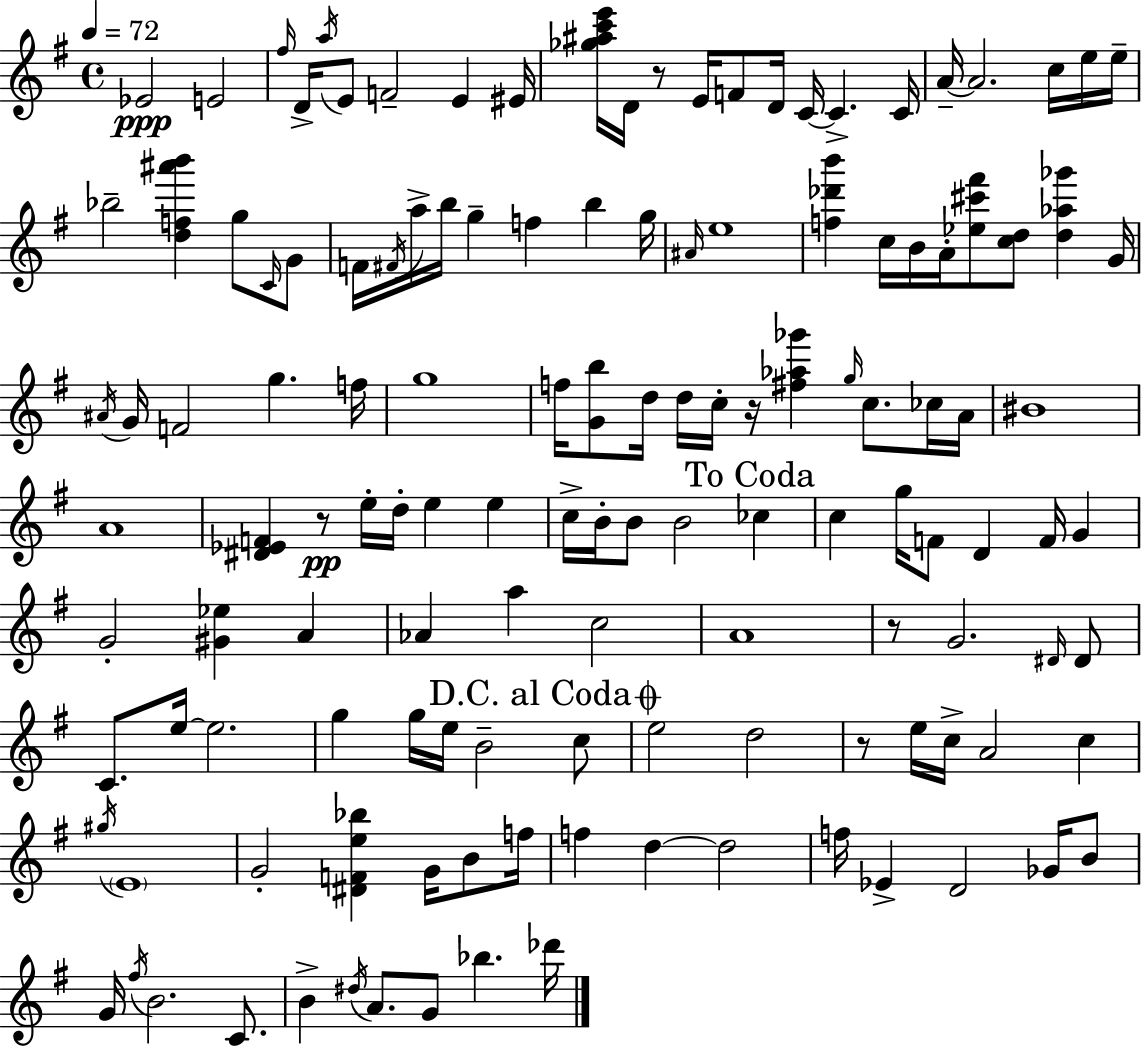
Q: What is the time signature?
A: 4/4